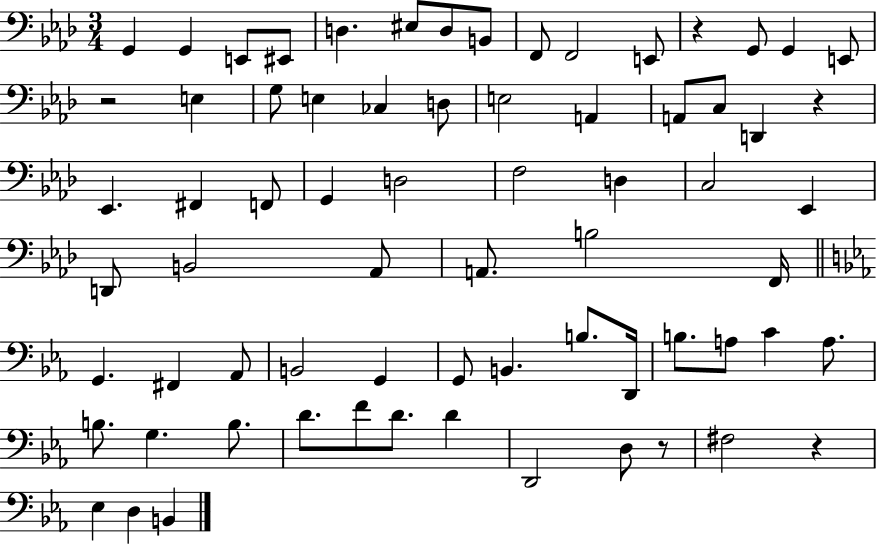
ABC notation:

X:1
T:
M:3/4
L:1/8
K:Ab clef=bass
G,,2 G,,2 =E,, ^E,, | =D,3 ^E, =D, =B,, | F,, F,,4 =E,, | z2 G,, G,,2 =E,, |
z4 =E,2 | G, =E,2 _C,2 =D, | =E,4 =A,,2 | =A,, C, =D,,2 z2 |
E,,3 ^F,,2 =F,, | G,,2 =D,4 | F,4 =D,2 | C,4 E,,2 |
=D,, =B,,4 A,, | =A,,3/2 =B,4 F,,/2 ||
K:Eb clef=bass
G,,3 ^F,,2 A,, | =B,,4 G,,2 | G,, =B,,3 =B,3/2 D,,/2 | =B,3/2 =A, C2 =A,3/2 |
=B,3/2 G,3 =B,3/2 | D3/2 F D3/2 D2 | D,,4 D, z | ^F,4 z2 |
E,2 D,2 =B,,2 |]